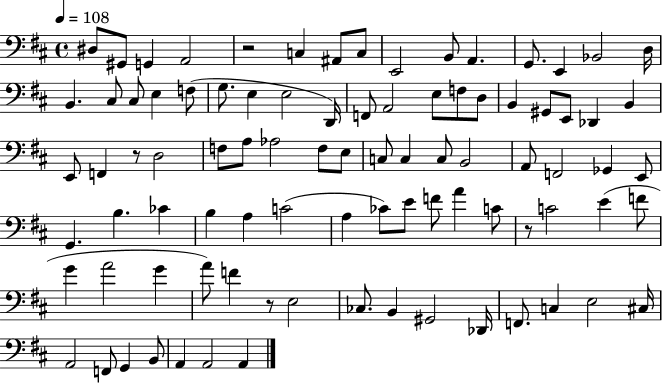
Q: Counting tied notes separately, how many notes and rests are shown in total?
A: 89